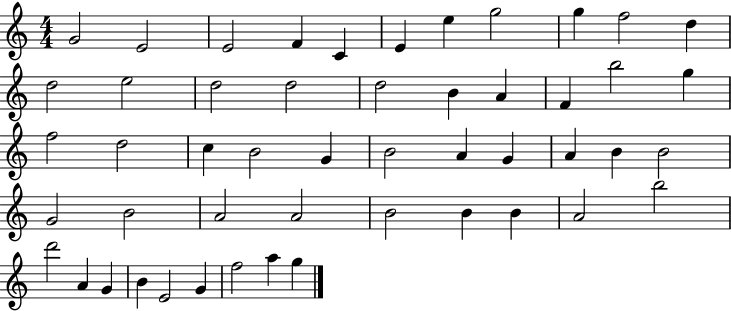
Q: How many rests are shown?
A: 0